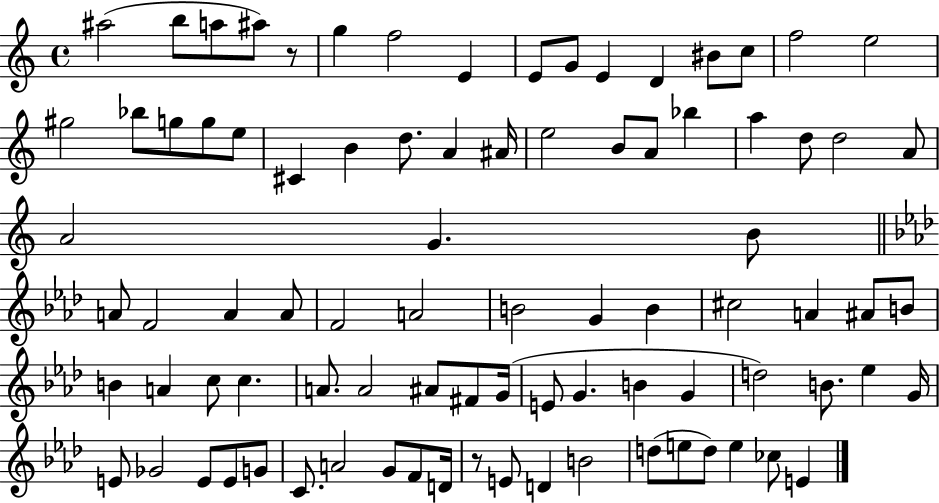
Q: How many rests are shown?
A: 2